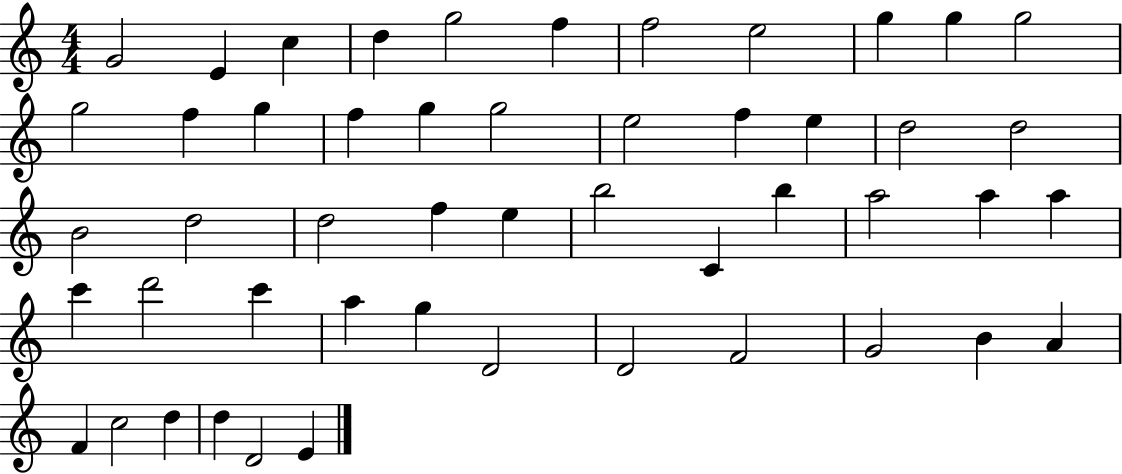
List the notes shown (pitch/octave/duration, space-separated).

G4/h E4/q C5/q D5/q G5/h F5/q F5/h E5/h G5/q G5/q G5/h G5/h F5/q G5/q F5/q G5/q G5/h E5/h F5/q E5/q D5/h D5/h B4/h D5/h D5/h F5/q E5/q B5/h C4/q B5/q A5/h A5/q A5/q C6/q D6/h C6/q A5/q G5/q D4/h D4/h F4/h G4/h B4/q A4/q F4/q C5/h D5/q D5/q D4/h E4/q